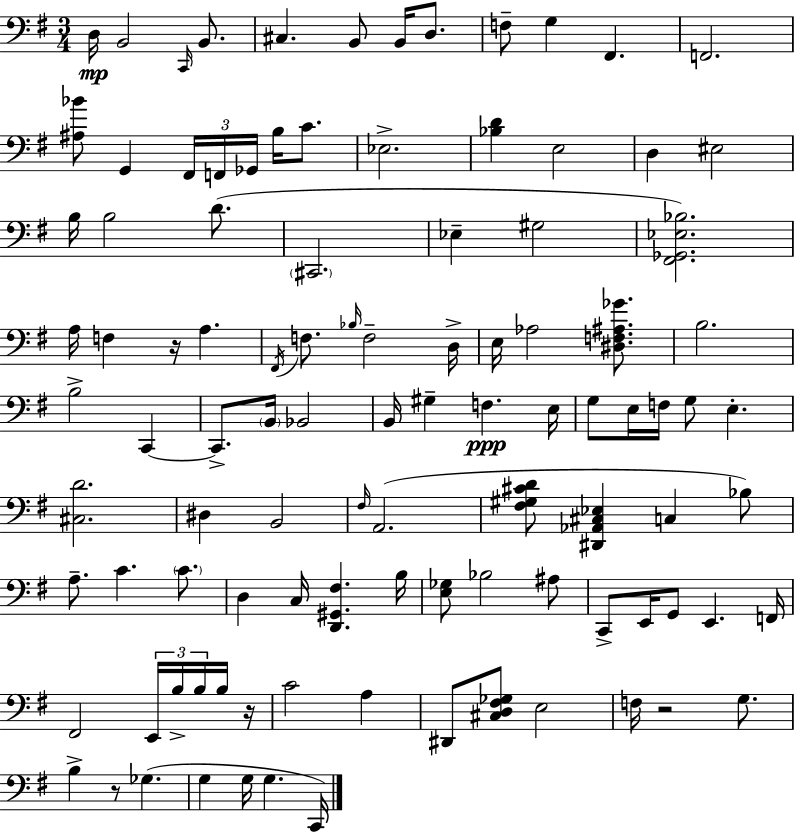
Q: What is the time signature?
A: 3/4